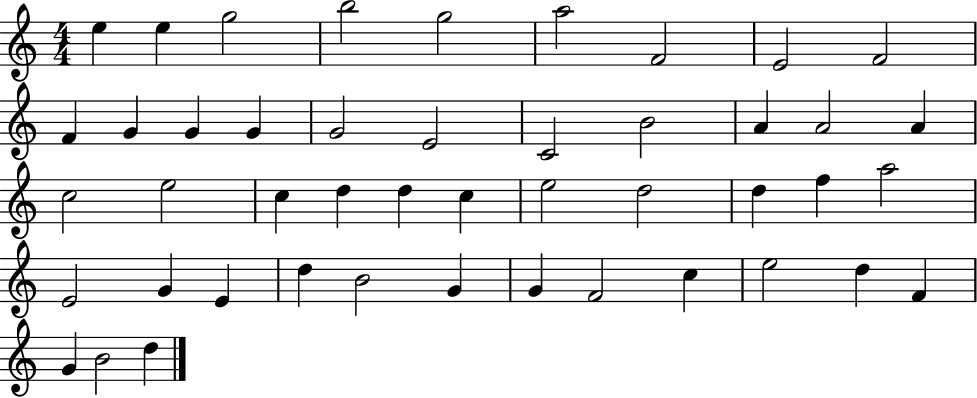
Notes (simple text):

E5/q E5/q G5/h B5/h G5/h A5/h F4/h E4/h F4/h F4/q G4/q G4/q G4/q G4/h E4/h C4/h B4/h A4/q A4/h A4/q C5/h E5/h C5/q D5/q D5/q C5/q E5/h D5/h D5/q F5/q A5/h E4/h G4/q E4/q D5/q B4/h G4/q G4/q F4/h C5/q E5/h D5/q F4/q G4/q B4/h D5/q